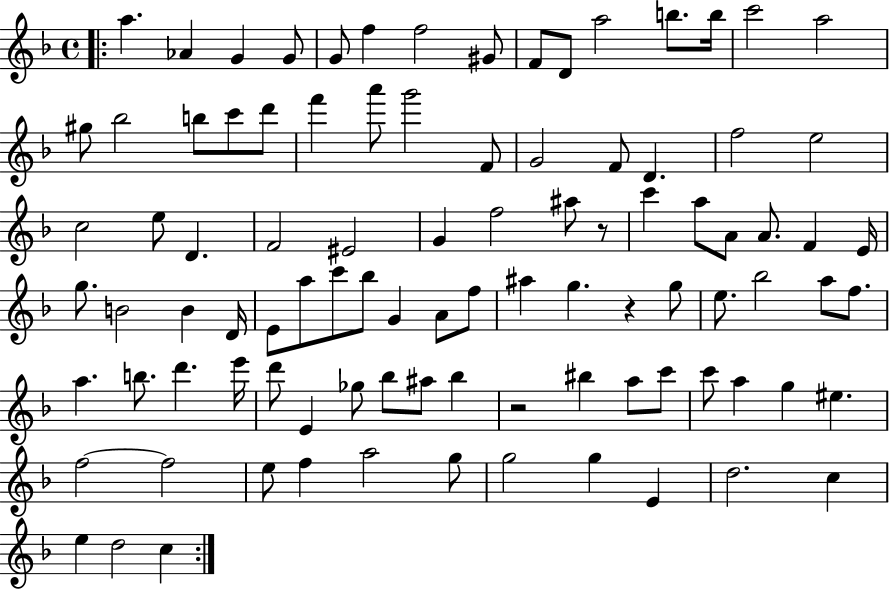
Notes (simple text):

A5/q. Ab4/q G4/q G4/e G4/e F5/q F5/h G#4/e F4/e D4/e A5/h B5/e. B5/s C6/h A5/h G#5/e Bb5/h B5/e C6/e D6/e F6/q A6/e G6/h F4/e G4/h F4/e D4/q. F5/h E5/h C5/h E5/e D4/q. F4/h E#4/h G4/q F5/h A#5/e R/e C6/q A5/e A4/e A4/e. F4/q E4/s G5/e. B4/h B4/q D4/s E4/e A5/e C6/e Bb5/e G4/q A4/e F5/e A#5/q G5/q. R/q G5/e E5/e. Bb5/h A5/e F5/e. A5/q. B5/e. D6/q. E6/s D6/e E4/q Gb5/e Bb5/e A#5/e Bb5/q R/h B#5/q A5/e C6/e C6/e A5/q G5/q E#5/q. F5/h F5/h E5/e F5/q A5/h G5/e G5/h G5/q E4/q D5/h. C5/q E5/q D5/h C5/q